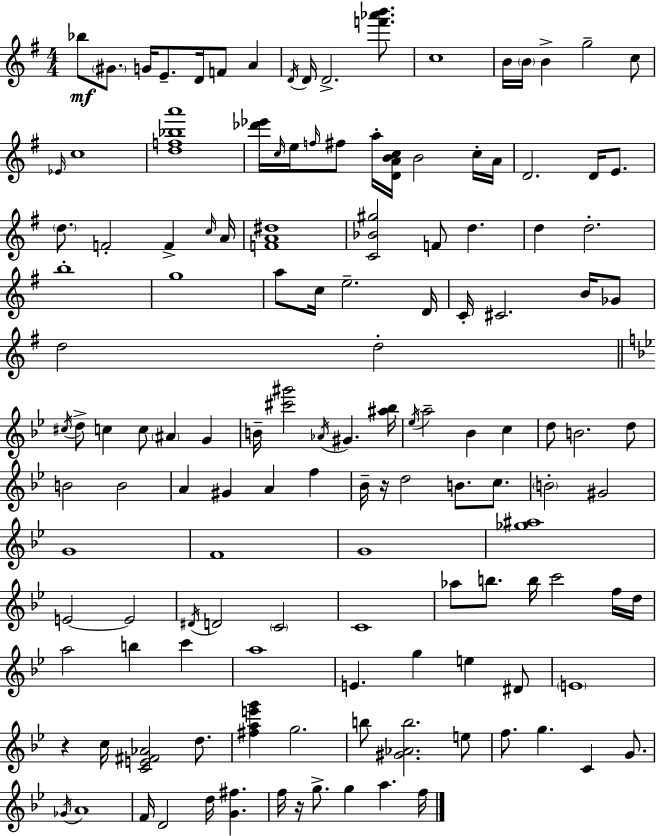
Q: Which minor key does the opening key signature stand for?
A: E minor